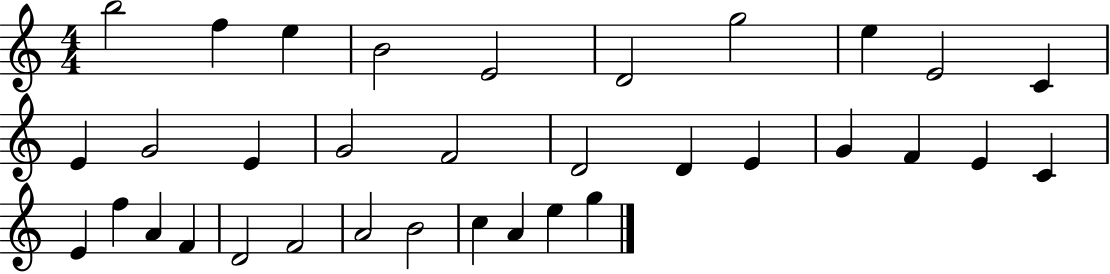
B5/h F5/q E5/q B4/h E4/h D4/h G5/h E5/q E4/h C4/q E4/q G4/h E4/q G4/h F4/h D4/h D4/q E4/q G4/q F4/q E4/q C4/q E4/q F5/q A4/q F4/q D4/h F4/h A4/h B4/h C5/q A4/q E5/q G5/q